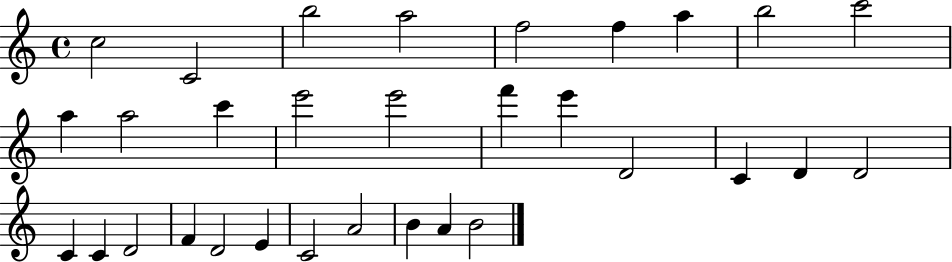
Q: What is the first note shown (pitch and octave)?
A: C5